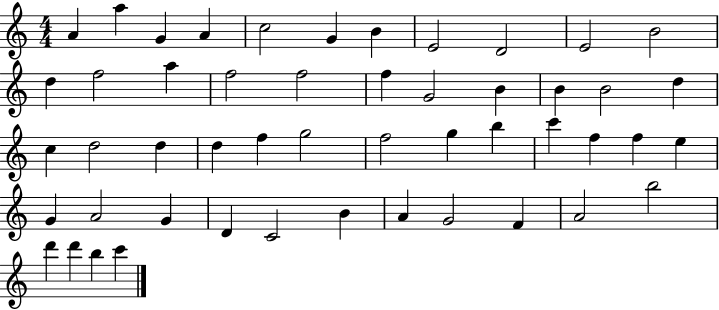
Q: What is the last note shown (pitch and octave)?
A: C6